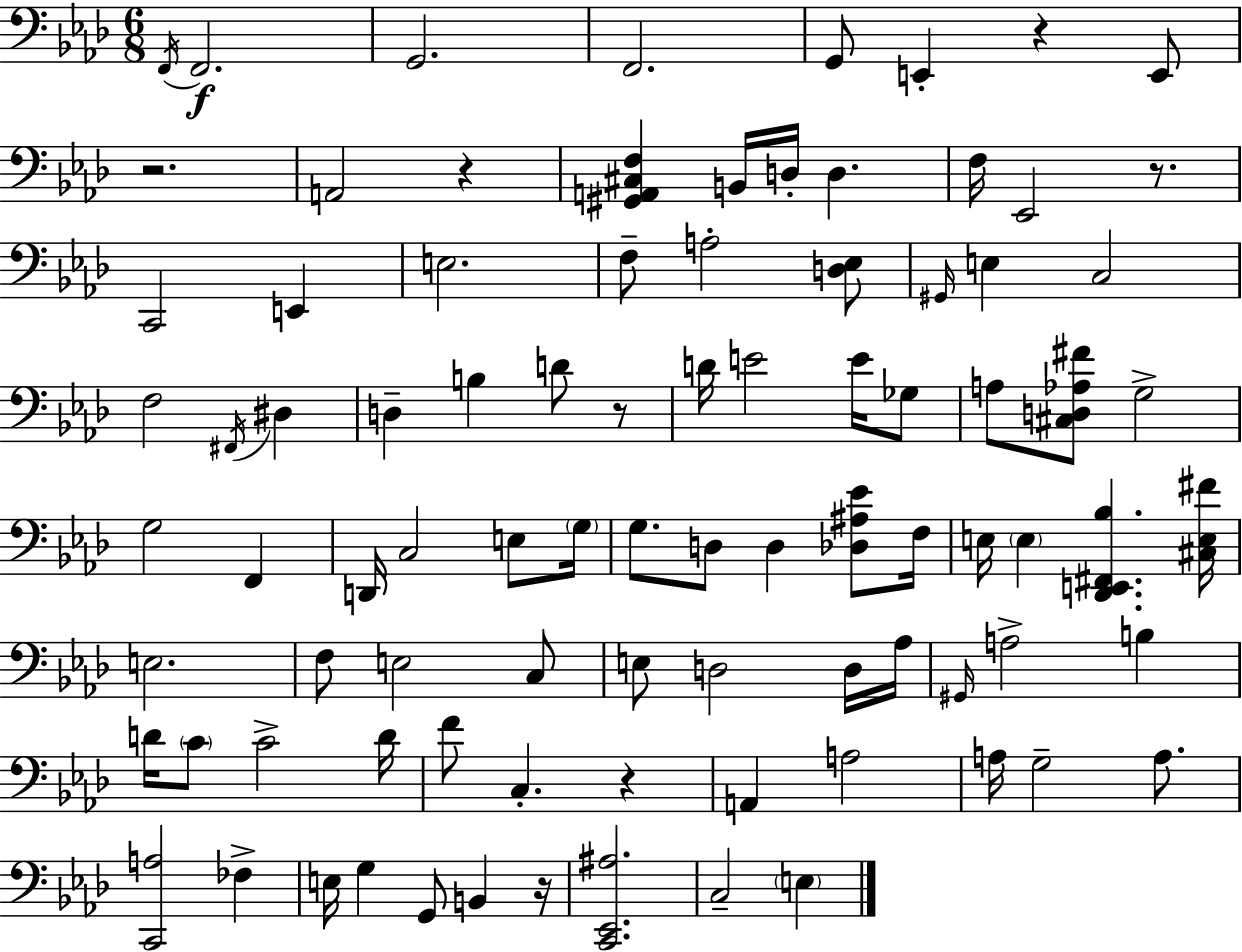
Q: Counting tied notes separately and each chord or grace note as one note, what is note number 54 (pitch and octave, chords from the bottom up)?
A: E3